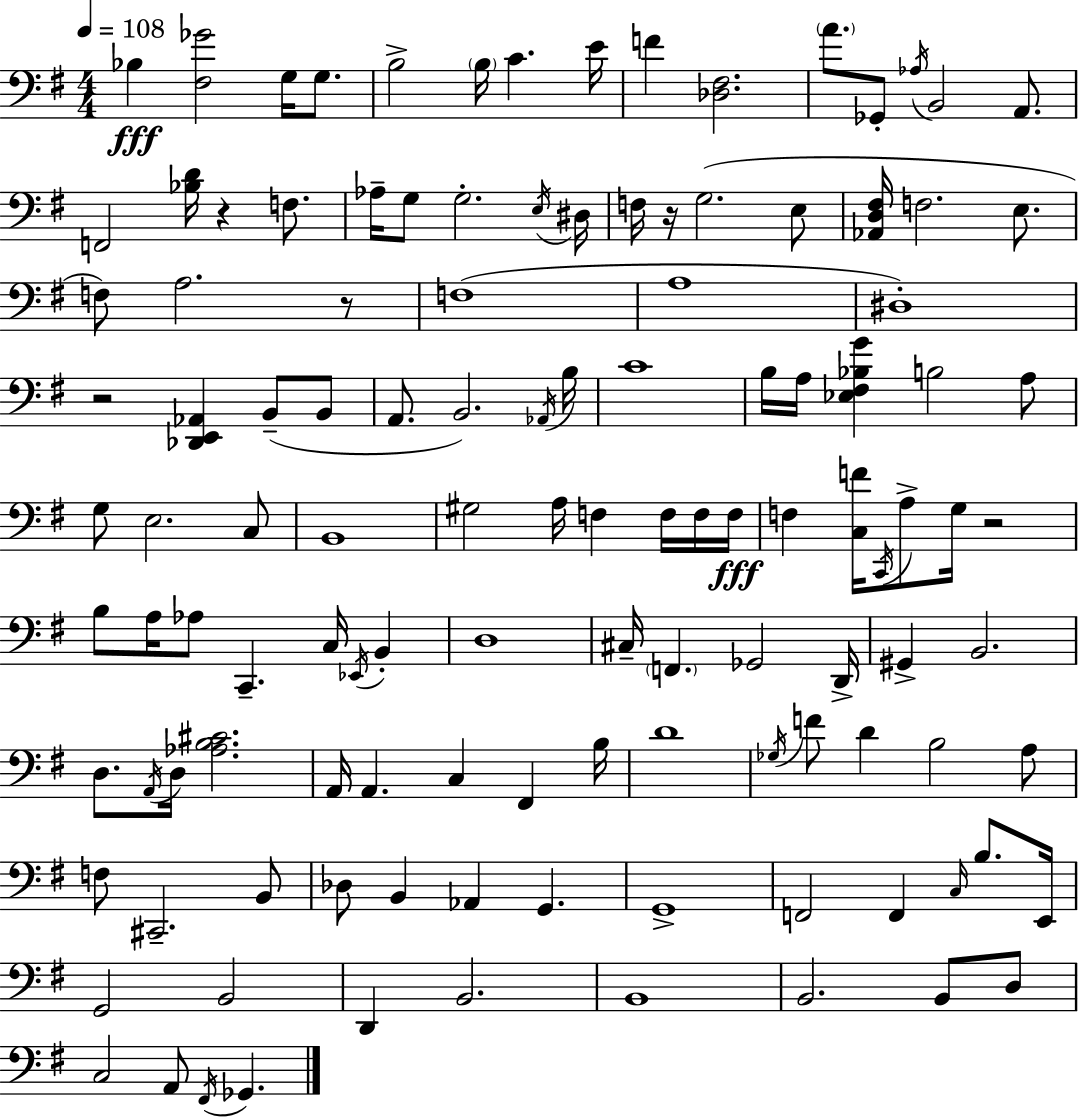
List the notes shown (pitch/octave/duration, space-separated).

Bb3/q [F#3,Gb4]/h G3/s G3/e. B3/h B3/s C4/q. E4/s F4/q [Db3,F#3]/h. A4/e. Gb2/e {Ab3/s} B2/h A2/e. F2/h [Bb3,D4]/s R/q F3/e. Ab3/s G3/e G3/h. {E3/s} D#3/s F3/s R/s G3/h. E3/e [Ab2,D3,F#3]/s F3/h. E3/e. F3/e A3/h. R/e F3/w A3/w D#3/w R/h [Db2,E2,Ab2]/q B2/e B2/e A2/e. B2/h. {Ab2/s} B3/s C4/w B3/s A3/s [Eb3,F#3,Bb3,G4]/q B3/h A3/e G3/e E3/h. C3/e B2/w G#3/h A3/s F3/q F3/s F3/s F3/s F3/q [C3,F4]/s {C2/s} A3/e G3/s R/h B3/e A3/s Ab3/e C2/q. C3/s {Eb2/s} B2/q D3/w C#3/s F2/q. Gb2/h D2/s G#2/q B2/h. D3/e. {A2/s} D3/s [Ab3,B3,C#4]/h. A2/s A2/q. C3/q F#2/q B3/s D4/w {Gb3/s} F4/e D4/q B3/h A3/e F3/e C#2/h. B2/e Db3/e B2/q Ab2/q G2/q. G2/w F2/h F2/q {C3/s} B3/e. E2/s G2/h B2/h D2/q B2/h. B2/w B2/h. B2/e D3/e C3/h A2/e {F#2/s} Gb2/q.